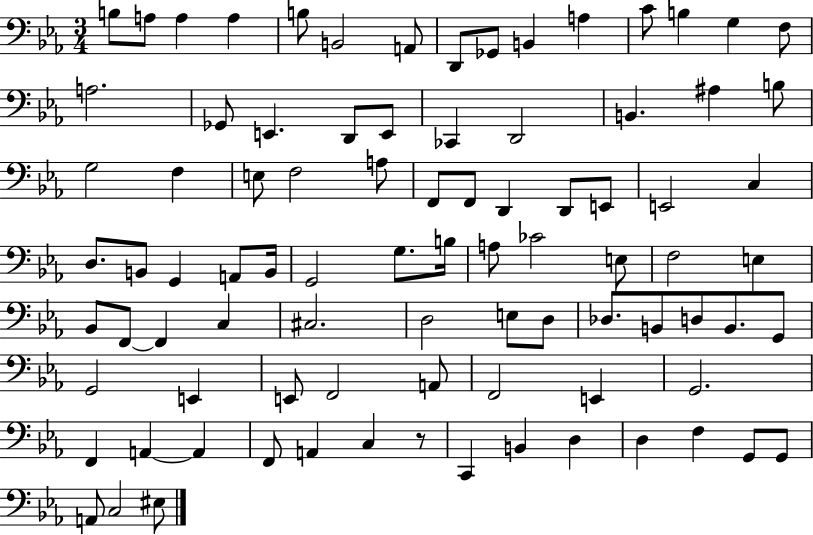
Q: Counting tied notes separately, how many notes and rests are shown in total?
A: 88